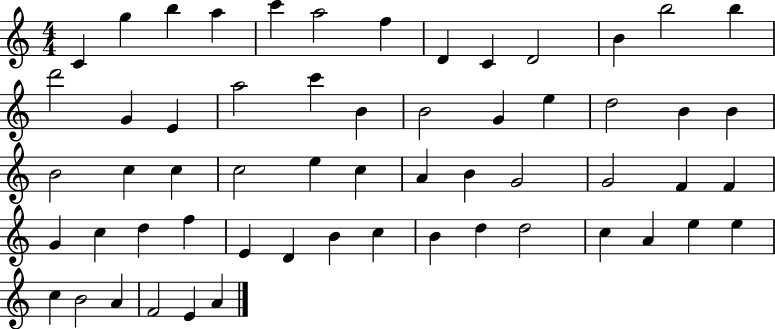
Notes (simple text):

C4/q G5/q B5/q A5/q C6/q A5/h F5/q D4/q C4/q D4/h B4/q B5/h B5/q D6/h G4/q E4/q A5/h C6/q B4/q B4/h G4/q E5/q D5/h B4/q B4/q B4/h C5/q C5/q C5/h E5/q C5/q A4/q B4/q G4/h G4/h F4/q F4/q G4/q C5/q D5/q F5/q E4/q D4/q B4/q C5/q B4/q D5/q D5/h C5/q A4/q E5/q E5/q C5/q B4/h A4/q F4/h E4/q A4/q